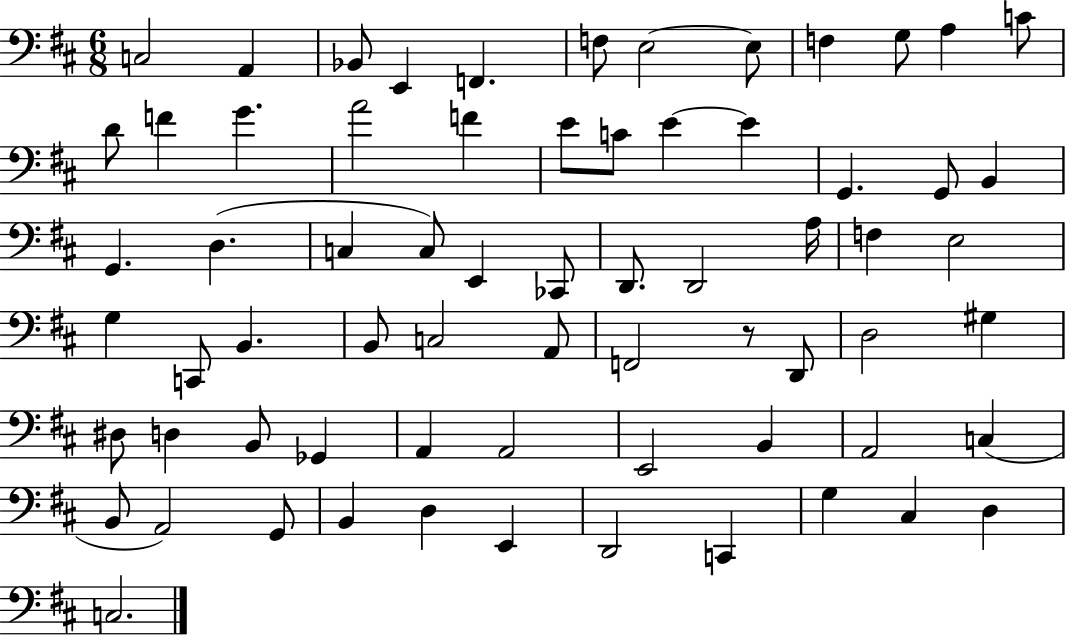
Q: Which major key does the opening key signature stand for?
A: D major